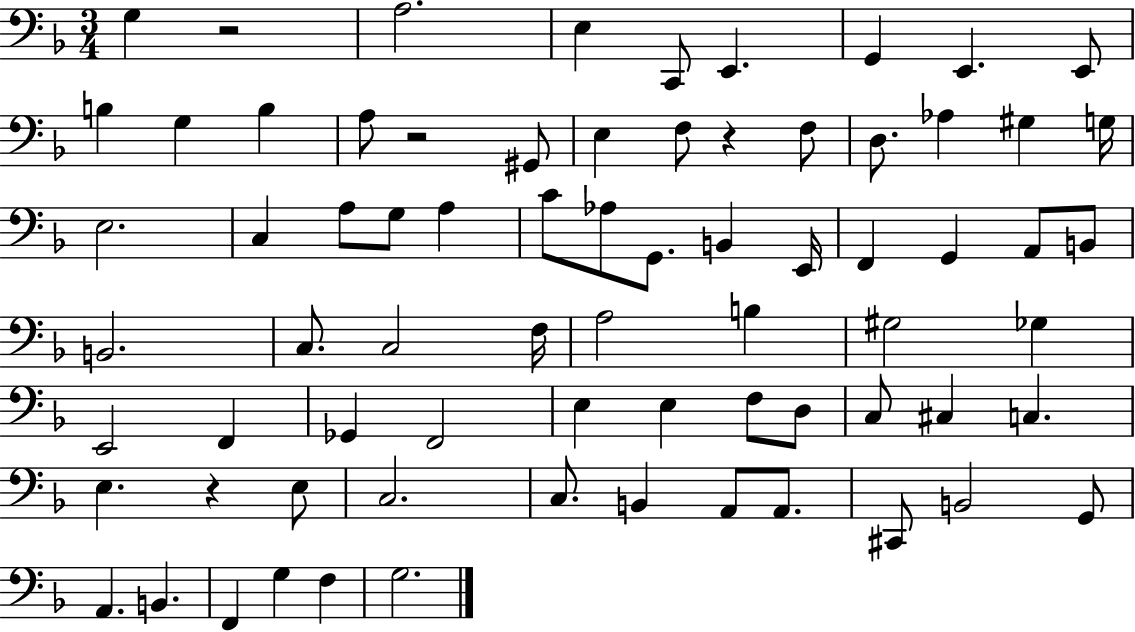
{
  \clef bass
  \numericTimeSignature
  \time 3/4
  \key f \major
  g4 r2 | a2. | e4 c,8 e,4. | g,4 e,4. e,8 | \break b4 g4 b4 | a8 r2 gis,8 | e4 f8 r4 f8 | d8. aes4 gis4 g16 | \break e2. | c4 a8 g8 a4 | c'8 aes8 g,8. b,4 e,16 | f,4 g,4 a,8 b,8 | \break b,2. | c8. c2 f16 | a2 b4 | gis2 ges4 | \break e,2 f,4 | ges,4 f,2 | e4 e4 f8 d8 | c8 cis4 c4. | \break e4. r4 e8 | c2. | c8. b,4 a,8 a,8. | cis,8 b,2 g,8 | \break a,4. b,4. | f,4 g4 f4 | g2. | \bar "|."
}